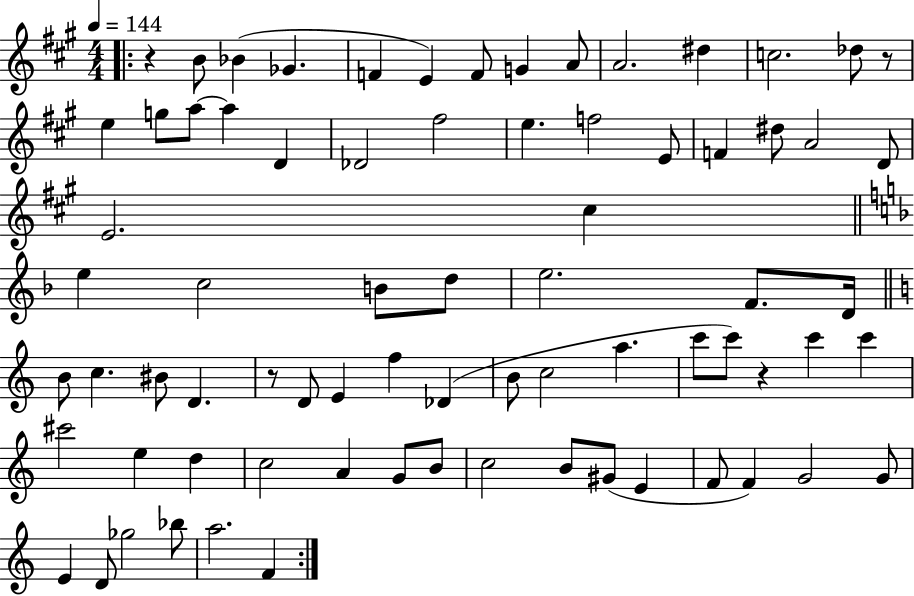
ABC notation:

X:1
T:
M:4/4
L:1/8
Q:1/4=144
K:A
|: z2 B (_B2 _G3 | =F2 E2) =F =G2 A | A6 ^d2 | =c6 _d z |
e2 =g a- a2 D2 | _D4 f4 | e3 =f4 E | =F2 ^d A4 =D |
E6 c2 ||
K:F
e2 c4 =B d | e6 F3/2 D/2 ||
K:C
B c3 ^B D3 | z D E2 f2 (_D2 | B c4 a3 | c' c') z2 c'2 c'2 |
^c'4 e2 d2 | c4 A2 G B | c4 B (^G E2 | F F2) G4 G |
E2 D _g4 _b | a6 F2 :|